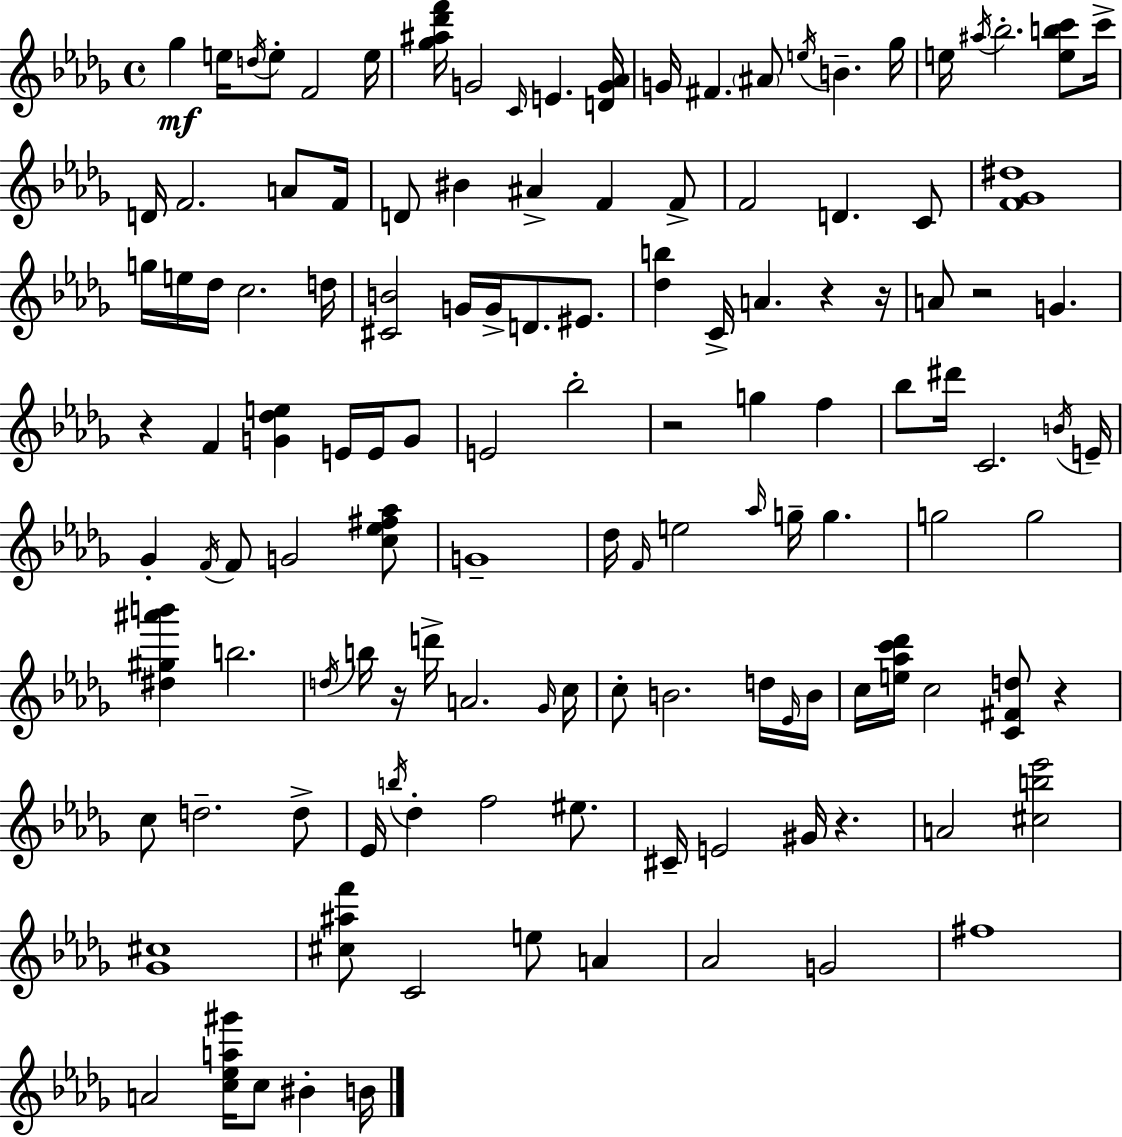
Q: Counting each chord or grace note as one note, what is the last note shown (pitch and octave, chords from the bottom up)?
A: B4